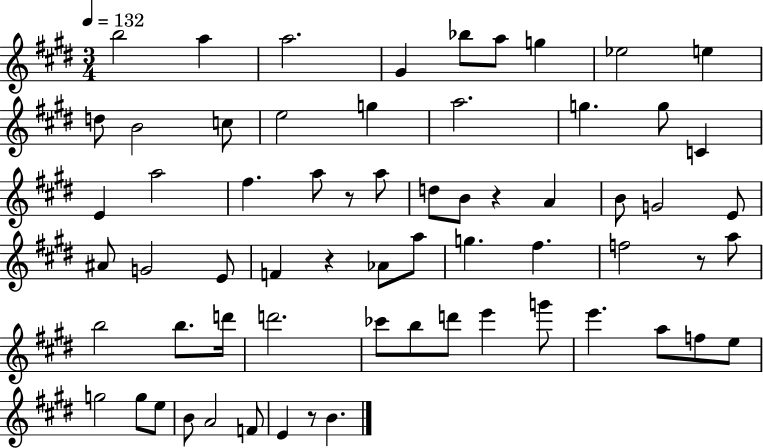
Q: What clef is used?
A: treble